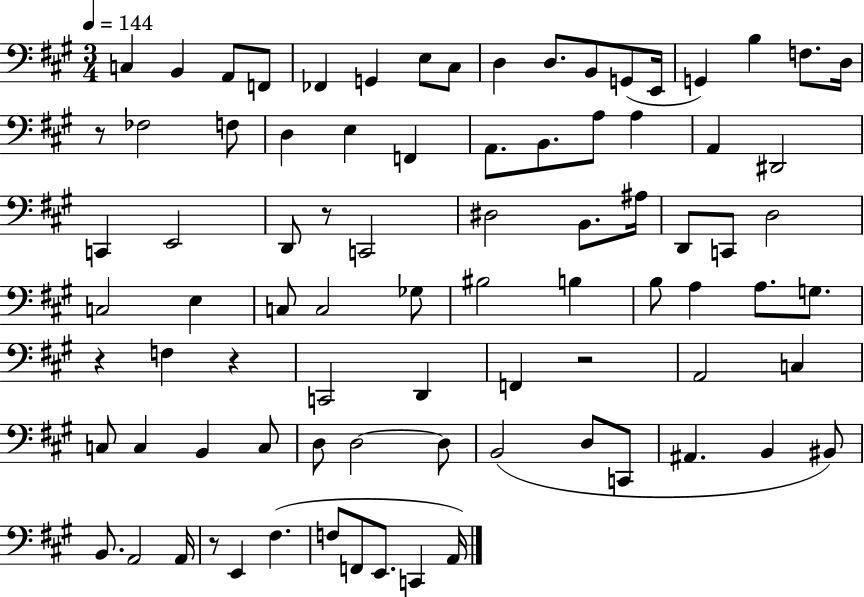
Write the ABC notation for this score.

X:1
T:
M:3/4
L:1/8
Q:1/4=144
K:A clef=bass
=C,2 B,,2 A,, =F,, | _F,,2 =G,,2 E, C, | D,2 D,3/2 B,, (=G,, E,,/2 | =G,,2) B,2 =F,3/2 D,/2 |
z _F,4 =F, | D,2 E,2 =F,,2 | A,,3/2 B,,3/2 A, A,2 | A,,2 ^D,,4 |
=C,,2 E,,4 | D,, z =C,,4 | ^D,4 B,,3/2 ^A,/2 | D,, =C,, D,4 |
=C,4 E,2 | =C, =C,4 _G, | ^B,4 =B,2 | B, A,2 A,3/2 =G,3/2 |
z2 =F,2 z2 | =C,,4 D,,2 | =F,,2 z4 | A,,4 =C,2 |
=C, =C,2 B,,2 =C, | D, D,4- D, | (B,,4 D, =C,, | ^A,,3 B,,2 ^B,,) |
B,,3/2 A,,4 A,,/2 | z E,,2 (F,3 | =F, =F,, E,,3/2 =C,,2 A,,/2) |]